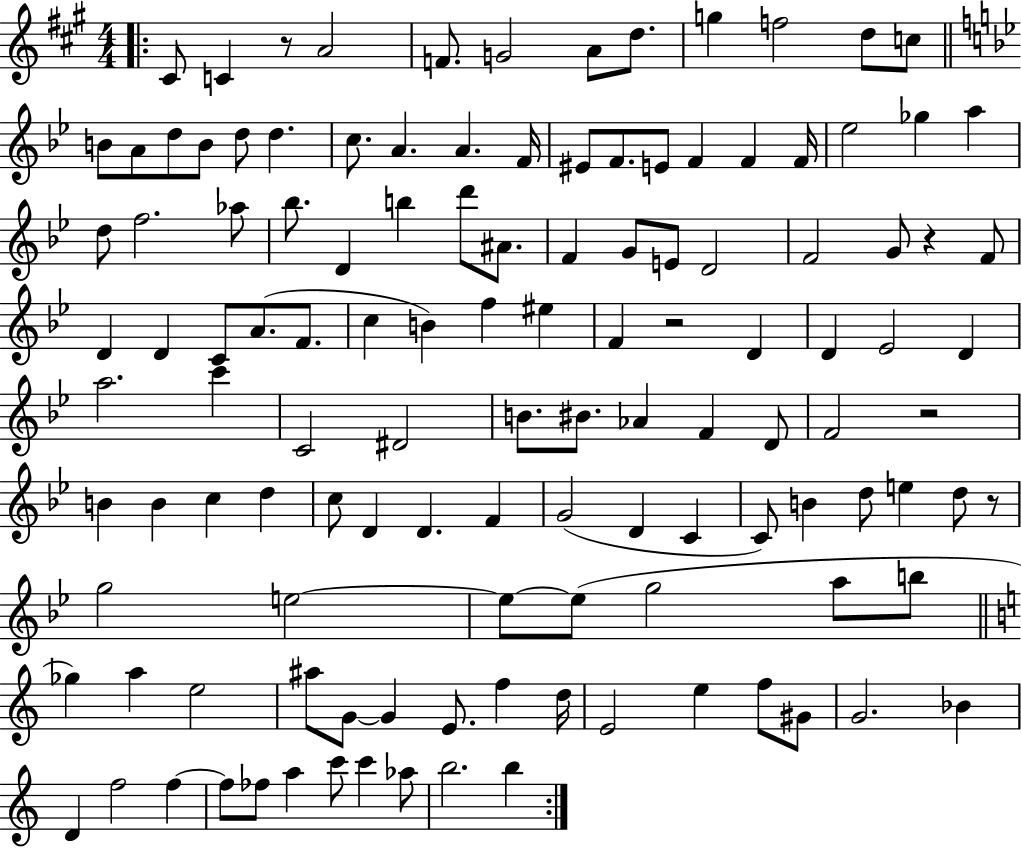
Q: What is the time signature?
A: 4/4